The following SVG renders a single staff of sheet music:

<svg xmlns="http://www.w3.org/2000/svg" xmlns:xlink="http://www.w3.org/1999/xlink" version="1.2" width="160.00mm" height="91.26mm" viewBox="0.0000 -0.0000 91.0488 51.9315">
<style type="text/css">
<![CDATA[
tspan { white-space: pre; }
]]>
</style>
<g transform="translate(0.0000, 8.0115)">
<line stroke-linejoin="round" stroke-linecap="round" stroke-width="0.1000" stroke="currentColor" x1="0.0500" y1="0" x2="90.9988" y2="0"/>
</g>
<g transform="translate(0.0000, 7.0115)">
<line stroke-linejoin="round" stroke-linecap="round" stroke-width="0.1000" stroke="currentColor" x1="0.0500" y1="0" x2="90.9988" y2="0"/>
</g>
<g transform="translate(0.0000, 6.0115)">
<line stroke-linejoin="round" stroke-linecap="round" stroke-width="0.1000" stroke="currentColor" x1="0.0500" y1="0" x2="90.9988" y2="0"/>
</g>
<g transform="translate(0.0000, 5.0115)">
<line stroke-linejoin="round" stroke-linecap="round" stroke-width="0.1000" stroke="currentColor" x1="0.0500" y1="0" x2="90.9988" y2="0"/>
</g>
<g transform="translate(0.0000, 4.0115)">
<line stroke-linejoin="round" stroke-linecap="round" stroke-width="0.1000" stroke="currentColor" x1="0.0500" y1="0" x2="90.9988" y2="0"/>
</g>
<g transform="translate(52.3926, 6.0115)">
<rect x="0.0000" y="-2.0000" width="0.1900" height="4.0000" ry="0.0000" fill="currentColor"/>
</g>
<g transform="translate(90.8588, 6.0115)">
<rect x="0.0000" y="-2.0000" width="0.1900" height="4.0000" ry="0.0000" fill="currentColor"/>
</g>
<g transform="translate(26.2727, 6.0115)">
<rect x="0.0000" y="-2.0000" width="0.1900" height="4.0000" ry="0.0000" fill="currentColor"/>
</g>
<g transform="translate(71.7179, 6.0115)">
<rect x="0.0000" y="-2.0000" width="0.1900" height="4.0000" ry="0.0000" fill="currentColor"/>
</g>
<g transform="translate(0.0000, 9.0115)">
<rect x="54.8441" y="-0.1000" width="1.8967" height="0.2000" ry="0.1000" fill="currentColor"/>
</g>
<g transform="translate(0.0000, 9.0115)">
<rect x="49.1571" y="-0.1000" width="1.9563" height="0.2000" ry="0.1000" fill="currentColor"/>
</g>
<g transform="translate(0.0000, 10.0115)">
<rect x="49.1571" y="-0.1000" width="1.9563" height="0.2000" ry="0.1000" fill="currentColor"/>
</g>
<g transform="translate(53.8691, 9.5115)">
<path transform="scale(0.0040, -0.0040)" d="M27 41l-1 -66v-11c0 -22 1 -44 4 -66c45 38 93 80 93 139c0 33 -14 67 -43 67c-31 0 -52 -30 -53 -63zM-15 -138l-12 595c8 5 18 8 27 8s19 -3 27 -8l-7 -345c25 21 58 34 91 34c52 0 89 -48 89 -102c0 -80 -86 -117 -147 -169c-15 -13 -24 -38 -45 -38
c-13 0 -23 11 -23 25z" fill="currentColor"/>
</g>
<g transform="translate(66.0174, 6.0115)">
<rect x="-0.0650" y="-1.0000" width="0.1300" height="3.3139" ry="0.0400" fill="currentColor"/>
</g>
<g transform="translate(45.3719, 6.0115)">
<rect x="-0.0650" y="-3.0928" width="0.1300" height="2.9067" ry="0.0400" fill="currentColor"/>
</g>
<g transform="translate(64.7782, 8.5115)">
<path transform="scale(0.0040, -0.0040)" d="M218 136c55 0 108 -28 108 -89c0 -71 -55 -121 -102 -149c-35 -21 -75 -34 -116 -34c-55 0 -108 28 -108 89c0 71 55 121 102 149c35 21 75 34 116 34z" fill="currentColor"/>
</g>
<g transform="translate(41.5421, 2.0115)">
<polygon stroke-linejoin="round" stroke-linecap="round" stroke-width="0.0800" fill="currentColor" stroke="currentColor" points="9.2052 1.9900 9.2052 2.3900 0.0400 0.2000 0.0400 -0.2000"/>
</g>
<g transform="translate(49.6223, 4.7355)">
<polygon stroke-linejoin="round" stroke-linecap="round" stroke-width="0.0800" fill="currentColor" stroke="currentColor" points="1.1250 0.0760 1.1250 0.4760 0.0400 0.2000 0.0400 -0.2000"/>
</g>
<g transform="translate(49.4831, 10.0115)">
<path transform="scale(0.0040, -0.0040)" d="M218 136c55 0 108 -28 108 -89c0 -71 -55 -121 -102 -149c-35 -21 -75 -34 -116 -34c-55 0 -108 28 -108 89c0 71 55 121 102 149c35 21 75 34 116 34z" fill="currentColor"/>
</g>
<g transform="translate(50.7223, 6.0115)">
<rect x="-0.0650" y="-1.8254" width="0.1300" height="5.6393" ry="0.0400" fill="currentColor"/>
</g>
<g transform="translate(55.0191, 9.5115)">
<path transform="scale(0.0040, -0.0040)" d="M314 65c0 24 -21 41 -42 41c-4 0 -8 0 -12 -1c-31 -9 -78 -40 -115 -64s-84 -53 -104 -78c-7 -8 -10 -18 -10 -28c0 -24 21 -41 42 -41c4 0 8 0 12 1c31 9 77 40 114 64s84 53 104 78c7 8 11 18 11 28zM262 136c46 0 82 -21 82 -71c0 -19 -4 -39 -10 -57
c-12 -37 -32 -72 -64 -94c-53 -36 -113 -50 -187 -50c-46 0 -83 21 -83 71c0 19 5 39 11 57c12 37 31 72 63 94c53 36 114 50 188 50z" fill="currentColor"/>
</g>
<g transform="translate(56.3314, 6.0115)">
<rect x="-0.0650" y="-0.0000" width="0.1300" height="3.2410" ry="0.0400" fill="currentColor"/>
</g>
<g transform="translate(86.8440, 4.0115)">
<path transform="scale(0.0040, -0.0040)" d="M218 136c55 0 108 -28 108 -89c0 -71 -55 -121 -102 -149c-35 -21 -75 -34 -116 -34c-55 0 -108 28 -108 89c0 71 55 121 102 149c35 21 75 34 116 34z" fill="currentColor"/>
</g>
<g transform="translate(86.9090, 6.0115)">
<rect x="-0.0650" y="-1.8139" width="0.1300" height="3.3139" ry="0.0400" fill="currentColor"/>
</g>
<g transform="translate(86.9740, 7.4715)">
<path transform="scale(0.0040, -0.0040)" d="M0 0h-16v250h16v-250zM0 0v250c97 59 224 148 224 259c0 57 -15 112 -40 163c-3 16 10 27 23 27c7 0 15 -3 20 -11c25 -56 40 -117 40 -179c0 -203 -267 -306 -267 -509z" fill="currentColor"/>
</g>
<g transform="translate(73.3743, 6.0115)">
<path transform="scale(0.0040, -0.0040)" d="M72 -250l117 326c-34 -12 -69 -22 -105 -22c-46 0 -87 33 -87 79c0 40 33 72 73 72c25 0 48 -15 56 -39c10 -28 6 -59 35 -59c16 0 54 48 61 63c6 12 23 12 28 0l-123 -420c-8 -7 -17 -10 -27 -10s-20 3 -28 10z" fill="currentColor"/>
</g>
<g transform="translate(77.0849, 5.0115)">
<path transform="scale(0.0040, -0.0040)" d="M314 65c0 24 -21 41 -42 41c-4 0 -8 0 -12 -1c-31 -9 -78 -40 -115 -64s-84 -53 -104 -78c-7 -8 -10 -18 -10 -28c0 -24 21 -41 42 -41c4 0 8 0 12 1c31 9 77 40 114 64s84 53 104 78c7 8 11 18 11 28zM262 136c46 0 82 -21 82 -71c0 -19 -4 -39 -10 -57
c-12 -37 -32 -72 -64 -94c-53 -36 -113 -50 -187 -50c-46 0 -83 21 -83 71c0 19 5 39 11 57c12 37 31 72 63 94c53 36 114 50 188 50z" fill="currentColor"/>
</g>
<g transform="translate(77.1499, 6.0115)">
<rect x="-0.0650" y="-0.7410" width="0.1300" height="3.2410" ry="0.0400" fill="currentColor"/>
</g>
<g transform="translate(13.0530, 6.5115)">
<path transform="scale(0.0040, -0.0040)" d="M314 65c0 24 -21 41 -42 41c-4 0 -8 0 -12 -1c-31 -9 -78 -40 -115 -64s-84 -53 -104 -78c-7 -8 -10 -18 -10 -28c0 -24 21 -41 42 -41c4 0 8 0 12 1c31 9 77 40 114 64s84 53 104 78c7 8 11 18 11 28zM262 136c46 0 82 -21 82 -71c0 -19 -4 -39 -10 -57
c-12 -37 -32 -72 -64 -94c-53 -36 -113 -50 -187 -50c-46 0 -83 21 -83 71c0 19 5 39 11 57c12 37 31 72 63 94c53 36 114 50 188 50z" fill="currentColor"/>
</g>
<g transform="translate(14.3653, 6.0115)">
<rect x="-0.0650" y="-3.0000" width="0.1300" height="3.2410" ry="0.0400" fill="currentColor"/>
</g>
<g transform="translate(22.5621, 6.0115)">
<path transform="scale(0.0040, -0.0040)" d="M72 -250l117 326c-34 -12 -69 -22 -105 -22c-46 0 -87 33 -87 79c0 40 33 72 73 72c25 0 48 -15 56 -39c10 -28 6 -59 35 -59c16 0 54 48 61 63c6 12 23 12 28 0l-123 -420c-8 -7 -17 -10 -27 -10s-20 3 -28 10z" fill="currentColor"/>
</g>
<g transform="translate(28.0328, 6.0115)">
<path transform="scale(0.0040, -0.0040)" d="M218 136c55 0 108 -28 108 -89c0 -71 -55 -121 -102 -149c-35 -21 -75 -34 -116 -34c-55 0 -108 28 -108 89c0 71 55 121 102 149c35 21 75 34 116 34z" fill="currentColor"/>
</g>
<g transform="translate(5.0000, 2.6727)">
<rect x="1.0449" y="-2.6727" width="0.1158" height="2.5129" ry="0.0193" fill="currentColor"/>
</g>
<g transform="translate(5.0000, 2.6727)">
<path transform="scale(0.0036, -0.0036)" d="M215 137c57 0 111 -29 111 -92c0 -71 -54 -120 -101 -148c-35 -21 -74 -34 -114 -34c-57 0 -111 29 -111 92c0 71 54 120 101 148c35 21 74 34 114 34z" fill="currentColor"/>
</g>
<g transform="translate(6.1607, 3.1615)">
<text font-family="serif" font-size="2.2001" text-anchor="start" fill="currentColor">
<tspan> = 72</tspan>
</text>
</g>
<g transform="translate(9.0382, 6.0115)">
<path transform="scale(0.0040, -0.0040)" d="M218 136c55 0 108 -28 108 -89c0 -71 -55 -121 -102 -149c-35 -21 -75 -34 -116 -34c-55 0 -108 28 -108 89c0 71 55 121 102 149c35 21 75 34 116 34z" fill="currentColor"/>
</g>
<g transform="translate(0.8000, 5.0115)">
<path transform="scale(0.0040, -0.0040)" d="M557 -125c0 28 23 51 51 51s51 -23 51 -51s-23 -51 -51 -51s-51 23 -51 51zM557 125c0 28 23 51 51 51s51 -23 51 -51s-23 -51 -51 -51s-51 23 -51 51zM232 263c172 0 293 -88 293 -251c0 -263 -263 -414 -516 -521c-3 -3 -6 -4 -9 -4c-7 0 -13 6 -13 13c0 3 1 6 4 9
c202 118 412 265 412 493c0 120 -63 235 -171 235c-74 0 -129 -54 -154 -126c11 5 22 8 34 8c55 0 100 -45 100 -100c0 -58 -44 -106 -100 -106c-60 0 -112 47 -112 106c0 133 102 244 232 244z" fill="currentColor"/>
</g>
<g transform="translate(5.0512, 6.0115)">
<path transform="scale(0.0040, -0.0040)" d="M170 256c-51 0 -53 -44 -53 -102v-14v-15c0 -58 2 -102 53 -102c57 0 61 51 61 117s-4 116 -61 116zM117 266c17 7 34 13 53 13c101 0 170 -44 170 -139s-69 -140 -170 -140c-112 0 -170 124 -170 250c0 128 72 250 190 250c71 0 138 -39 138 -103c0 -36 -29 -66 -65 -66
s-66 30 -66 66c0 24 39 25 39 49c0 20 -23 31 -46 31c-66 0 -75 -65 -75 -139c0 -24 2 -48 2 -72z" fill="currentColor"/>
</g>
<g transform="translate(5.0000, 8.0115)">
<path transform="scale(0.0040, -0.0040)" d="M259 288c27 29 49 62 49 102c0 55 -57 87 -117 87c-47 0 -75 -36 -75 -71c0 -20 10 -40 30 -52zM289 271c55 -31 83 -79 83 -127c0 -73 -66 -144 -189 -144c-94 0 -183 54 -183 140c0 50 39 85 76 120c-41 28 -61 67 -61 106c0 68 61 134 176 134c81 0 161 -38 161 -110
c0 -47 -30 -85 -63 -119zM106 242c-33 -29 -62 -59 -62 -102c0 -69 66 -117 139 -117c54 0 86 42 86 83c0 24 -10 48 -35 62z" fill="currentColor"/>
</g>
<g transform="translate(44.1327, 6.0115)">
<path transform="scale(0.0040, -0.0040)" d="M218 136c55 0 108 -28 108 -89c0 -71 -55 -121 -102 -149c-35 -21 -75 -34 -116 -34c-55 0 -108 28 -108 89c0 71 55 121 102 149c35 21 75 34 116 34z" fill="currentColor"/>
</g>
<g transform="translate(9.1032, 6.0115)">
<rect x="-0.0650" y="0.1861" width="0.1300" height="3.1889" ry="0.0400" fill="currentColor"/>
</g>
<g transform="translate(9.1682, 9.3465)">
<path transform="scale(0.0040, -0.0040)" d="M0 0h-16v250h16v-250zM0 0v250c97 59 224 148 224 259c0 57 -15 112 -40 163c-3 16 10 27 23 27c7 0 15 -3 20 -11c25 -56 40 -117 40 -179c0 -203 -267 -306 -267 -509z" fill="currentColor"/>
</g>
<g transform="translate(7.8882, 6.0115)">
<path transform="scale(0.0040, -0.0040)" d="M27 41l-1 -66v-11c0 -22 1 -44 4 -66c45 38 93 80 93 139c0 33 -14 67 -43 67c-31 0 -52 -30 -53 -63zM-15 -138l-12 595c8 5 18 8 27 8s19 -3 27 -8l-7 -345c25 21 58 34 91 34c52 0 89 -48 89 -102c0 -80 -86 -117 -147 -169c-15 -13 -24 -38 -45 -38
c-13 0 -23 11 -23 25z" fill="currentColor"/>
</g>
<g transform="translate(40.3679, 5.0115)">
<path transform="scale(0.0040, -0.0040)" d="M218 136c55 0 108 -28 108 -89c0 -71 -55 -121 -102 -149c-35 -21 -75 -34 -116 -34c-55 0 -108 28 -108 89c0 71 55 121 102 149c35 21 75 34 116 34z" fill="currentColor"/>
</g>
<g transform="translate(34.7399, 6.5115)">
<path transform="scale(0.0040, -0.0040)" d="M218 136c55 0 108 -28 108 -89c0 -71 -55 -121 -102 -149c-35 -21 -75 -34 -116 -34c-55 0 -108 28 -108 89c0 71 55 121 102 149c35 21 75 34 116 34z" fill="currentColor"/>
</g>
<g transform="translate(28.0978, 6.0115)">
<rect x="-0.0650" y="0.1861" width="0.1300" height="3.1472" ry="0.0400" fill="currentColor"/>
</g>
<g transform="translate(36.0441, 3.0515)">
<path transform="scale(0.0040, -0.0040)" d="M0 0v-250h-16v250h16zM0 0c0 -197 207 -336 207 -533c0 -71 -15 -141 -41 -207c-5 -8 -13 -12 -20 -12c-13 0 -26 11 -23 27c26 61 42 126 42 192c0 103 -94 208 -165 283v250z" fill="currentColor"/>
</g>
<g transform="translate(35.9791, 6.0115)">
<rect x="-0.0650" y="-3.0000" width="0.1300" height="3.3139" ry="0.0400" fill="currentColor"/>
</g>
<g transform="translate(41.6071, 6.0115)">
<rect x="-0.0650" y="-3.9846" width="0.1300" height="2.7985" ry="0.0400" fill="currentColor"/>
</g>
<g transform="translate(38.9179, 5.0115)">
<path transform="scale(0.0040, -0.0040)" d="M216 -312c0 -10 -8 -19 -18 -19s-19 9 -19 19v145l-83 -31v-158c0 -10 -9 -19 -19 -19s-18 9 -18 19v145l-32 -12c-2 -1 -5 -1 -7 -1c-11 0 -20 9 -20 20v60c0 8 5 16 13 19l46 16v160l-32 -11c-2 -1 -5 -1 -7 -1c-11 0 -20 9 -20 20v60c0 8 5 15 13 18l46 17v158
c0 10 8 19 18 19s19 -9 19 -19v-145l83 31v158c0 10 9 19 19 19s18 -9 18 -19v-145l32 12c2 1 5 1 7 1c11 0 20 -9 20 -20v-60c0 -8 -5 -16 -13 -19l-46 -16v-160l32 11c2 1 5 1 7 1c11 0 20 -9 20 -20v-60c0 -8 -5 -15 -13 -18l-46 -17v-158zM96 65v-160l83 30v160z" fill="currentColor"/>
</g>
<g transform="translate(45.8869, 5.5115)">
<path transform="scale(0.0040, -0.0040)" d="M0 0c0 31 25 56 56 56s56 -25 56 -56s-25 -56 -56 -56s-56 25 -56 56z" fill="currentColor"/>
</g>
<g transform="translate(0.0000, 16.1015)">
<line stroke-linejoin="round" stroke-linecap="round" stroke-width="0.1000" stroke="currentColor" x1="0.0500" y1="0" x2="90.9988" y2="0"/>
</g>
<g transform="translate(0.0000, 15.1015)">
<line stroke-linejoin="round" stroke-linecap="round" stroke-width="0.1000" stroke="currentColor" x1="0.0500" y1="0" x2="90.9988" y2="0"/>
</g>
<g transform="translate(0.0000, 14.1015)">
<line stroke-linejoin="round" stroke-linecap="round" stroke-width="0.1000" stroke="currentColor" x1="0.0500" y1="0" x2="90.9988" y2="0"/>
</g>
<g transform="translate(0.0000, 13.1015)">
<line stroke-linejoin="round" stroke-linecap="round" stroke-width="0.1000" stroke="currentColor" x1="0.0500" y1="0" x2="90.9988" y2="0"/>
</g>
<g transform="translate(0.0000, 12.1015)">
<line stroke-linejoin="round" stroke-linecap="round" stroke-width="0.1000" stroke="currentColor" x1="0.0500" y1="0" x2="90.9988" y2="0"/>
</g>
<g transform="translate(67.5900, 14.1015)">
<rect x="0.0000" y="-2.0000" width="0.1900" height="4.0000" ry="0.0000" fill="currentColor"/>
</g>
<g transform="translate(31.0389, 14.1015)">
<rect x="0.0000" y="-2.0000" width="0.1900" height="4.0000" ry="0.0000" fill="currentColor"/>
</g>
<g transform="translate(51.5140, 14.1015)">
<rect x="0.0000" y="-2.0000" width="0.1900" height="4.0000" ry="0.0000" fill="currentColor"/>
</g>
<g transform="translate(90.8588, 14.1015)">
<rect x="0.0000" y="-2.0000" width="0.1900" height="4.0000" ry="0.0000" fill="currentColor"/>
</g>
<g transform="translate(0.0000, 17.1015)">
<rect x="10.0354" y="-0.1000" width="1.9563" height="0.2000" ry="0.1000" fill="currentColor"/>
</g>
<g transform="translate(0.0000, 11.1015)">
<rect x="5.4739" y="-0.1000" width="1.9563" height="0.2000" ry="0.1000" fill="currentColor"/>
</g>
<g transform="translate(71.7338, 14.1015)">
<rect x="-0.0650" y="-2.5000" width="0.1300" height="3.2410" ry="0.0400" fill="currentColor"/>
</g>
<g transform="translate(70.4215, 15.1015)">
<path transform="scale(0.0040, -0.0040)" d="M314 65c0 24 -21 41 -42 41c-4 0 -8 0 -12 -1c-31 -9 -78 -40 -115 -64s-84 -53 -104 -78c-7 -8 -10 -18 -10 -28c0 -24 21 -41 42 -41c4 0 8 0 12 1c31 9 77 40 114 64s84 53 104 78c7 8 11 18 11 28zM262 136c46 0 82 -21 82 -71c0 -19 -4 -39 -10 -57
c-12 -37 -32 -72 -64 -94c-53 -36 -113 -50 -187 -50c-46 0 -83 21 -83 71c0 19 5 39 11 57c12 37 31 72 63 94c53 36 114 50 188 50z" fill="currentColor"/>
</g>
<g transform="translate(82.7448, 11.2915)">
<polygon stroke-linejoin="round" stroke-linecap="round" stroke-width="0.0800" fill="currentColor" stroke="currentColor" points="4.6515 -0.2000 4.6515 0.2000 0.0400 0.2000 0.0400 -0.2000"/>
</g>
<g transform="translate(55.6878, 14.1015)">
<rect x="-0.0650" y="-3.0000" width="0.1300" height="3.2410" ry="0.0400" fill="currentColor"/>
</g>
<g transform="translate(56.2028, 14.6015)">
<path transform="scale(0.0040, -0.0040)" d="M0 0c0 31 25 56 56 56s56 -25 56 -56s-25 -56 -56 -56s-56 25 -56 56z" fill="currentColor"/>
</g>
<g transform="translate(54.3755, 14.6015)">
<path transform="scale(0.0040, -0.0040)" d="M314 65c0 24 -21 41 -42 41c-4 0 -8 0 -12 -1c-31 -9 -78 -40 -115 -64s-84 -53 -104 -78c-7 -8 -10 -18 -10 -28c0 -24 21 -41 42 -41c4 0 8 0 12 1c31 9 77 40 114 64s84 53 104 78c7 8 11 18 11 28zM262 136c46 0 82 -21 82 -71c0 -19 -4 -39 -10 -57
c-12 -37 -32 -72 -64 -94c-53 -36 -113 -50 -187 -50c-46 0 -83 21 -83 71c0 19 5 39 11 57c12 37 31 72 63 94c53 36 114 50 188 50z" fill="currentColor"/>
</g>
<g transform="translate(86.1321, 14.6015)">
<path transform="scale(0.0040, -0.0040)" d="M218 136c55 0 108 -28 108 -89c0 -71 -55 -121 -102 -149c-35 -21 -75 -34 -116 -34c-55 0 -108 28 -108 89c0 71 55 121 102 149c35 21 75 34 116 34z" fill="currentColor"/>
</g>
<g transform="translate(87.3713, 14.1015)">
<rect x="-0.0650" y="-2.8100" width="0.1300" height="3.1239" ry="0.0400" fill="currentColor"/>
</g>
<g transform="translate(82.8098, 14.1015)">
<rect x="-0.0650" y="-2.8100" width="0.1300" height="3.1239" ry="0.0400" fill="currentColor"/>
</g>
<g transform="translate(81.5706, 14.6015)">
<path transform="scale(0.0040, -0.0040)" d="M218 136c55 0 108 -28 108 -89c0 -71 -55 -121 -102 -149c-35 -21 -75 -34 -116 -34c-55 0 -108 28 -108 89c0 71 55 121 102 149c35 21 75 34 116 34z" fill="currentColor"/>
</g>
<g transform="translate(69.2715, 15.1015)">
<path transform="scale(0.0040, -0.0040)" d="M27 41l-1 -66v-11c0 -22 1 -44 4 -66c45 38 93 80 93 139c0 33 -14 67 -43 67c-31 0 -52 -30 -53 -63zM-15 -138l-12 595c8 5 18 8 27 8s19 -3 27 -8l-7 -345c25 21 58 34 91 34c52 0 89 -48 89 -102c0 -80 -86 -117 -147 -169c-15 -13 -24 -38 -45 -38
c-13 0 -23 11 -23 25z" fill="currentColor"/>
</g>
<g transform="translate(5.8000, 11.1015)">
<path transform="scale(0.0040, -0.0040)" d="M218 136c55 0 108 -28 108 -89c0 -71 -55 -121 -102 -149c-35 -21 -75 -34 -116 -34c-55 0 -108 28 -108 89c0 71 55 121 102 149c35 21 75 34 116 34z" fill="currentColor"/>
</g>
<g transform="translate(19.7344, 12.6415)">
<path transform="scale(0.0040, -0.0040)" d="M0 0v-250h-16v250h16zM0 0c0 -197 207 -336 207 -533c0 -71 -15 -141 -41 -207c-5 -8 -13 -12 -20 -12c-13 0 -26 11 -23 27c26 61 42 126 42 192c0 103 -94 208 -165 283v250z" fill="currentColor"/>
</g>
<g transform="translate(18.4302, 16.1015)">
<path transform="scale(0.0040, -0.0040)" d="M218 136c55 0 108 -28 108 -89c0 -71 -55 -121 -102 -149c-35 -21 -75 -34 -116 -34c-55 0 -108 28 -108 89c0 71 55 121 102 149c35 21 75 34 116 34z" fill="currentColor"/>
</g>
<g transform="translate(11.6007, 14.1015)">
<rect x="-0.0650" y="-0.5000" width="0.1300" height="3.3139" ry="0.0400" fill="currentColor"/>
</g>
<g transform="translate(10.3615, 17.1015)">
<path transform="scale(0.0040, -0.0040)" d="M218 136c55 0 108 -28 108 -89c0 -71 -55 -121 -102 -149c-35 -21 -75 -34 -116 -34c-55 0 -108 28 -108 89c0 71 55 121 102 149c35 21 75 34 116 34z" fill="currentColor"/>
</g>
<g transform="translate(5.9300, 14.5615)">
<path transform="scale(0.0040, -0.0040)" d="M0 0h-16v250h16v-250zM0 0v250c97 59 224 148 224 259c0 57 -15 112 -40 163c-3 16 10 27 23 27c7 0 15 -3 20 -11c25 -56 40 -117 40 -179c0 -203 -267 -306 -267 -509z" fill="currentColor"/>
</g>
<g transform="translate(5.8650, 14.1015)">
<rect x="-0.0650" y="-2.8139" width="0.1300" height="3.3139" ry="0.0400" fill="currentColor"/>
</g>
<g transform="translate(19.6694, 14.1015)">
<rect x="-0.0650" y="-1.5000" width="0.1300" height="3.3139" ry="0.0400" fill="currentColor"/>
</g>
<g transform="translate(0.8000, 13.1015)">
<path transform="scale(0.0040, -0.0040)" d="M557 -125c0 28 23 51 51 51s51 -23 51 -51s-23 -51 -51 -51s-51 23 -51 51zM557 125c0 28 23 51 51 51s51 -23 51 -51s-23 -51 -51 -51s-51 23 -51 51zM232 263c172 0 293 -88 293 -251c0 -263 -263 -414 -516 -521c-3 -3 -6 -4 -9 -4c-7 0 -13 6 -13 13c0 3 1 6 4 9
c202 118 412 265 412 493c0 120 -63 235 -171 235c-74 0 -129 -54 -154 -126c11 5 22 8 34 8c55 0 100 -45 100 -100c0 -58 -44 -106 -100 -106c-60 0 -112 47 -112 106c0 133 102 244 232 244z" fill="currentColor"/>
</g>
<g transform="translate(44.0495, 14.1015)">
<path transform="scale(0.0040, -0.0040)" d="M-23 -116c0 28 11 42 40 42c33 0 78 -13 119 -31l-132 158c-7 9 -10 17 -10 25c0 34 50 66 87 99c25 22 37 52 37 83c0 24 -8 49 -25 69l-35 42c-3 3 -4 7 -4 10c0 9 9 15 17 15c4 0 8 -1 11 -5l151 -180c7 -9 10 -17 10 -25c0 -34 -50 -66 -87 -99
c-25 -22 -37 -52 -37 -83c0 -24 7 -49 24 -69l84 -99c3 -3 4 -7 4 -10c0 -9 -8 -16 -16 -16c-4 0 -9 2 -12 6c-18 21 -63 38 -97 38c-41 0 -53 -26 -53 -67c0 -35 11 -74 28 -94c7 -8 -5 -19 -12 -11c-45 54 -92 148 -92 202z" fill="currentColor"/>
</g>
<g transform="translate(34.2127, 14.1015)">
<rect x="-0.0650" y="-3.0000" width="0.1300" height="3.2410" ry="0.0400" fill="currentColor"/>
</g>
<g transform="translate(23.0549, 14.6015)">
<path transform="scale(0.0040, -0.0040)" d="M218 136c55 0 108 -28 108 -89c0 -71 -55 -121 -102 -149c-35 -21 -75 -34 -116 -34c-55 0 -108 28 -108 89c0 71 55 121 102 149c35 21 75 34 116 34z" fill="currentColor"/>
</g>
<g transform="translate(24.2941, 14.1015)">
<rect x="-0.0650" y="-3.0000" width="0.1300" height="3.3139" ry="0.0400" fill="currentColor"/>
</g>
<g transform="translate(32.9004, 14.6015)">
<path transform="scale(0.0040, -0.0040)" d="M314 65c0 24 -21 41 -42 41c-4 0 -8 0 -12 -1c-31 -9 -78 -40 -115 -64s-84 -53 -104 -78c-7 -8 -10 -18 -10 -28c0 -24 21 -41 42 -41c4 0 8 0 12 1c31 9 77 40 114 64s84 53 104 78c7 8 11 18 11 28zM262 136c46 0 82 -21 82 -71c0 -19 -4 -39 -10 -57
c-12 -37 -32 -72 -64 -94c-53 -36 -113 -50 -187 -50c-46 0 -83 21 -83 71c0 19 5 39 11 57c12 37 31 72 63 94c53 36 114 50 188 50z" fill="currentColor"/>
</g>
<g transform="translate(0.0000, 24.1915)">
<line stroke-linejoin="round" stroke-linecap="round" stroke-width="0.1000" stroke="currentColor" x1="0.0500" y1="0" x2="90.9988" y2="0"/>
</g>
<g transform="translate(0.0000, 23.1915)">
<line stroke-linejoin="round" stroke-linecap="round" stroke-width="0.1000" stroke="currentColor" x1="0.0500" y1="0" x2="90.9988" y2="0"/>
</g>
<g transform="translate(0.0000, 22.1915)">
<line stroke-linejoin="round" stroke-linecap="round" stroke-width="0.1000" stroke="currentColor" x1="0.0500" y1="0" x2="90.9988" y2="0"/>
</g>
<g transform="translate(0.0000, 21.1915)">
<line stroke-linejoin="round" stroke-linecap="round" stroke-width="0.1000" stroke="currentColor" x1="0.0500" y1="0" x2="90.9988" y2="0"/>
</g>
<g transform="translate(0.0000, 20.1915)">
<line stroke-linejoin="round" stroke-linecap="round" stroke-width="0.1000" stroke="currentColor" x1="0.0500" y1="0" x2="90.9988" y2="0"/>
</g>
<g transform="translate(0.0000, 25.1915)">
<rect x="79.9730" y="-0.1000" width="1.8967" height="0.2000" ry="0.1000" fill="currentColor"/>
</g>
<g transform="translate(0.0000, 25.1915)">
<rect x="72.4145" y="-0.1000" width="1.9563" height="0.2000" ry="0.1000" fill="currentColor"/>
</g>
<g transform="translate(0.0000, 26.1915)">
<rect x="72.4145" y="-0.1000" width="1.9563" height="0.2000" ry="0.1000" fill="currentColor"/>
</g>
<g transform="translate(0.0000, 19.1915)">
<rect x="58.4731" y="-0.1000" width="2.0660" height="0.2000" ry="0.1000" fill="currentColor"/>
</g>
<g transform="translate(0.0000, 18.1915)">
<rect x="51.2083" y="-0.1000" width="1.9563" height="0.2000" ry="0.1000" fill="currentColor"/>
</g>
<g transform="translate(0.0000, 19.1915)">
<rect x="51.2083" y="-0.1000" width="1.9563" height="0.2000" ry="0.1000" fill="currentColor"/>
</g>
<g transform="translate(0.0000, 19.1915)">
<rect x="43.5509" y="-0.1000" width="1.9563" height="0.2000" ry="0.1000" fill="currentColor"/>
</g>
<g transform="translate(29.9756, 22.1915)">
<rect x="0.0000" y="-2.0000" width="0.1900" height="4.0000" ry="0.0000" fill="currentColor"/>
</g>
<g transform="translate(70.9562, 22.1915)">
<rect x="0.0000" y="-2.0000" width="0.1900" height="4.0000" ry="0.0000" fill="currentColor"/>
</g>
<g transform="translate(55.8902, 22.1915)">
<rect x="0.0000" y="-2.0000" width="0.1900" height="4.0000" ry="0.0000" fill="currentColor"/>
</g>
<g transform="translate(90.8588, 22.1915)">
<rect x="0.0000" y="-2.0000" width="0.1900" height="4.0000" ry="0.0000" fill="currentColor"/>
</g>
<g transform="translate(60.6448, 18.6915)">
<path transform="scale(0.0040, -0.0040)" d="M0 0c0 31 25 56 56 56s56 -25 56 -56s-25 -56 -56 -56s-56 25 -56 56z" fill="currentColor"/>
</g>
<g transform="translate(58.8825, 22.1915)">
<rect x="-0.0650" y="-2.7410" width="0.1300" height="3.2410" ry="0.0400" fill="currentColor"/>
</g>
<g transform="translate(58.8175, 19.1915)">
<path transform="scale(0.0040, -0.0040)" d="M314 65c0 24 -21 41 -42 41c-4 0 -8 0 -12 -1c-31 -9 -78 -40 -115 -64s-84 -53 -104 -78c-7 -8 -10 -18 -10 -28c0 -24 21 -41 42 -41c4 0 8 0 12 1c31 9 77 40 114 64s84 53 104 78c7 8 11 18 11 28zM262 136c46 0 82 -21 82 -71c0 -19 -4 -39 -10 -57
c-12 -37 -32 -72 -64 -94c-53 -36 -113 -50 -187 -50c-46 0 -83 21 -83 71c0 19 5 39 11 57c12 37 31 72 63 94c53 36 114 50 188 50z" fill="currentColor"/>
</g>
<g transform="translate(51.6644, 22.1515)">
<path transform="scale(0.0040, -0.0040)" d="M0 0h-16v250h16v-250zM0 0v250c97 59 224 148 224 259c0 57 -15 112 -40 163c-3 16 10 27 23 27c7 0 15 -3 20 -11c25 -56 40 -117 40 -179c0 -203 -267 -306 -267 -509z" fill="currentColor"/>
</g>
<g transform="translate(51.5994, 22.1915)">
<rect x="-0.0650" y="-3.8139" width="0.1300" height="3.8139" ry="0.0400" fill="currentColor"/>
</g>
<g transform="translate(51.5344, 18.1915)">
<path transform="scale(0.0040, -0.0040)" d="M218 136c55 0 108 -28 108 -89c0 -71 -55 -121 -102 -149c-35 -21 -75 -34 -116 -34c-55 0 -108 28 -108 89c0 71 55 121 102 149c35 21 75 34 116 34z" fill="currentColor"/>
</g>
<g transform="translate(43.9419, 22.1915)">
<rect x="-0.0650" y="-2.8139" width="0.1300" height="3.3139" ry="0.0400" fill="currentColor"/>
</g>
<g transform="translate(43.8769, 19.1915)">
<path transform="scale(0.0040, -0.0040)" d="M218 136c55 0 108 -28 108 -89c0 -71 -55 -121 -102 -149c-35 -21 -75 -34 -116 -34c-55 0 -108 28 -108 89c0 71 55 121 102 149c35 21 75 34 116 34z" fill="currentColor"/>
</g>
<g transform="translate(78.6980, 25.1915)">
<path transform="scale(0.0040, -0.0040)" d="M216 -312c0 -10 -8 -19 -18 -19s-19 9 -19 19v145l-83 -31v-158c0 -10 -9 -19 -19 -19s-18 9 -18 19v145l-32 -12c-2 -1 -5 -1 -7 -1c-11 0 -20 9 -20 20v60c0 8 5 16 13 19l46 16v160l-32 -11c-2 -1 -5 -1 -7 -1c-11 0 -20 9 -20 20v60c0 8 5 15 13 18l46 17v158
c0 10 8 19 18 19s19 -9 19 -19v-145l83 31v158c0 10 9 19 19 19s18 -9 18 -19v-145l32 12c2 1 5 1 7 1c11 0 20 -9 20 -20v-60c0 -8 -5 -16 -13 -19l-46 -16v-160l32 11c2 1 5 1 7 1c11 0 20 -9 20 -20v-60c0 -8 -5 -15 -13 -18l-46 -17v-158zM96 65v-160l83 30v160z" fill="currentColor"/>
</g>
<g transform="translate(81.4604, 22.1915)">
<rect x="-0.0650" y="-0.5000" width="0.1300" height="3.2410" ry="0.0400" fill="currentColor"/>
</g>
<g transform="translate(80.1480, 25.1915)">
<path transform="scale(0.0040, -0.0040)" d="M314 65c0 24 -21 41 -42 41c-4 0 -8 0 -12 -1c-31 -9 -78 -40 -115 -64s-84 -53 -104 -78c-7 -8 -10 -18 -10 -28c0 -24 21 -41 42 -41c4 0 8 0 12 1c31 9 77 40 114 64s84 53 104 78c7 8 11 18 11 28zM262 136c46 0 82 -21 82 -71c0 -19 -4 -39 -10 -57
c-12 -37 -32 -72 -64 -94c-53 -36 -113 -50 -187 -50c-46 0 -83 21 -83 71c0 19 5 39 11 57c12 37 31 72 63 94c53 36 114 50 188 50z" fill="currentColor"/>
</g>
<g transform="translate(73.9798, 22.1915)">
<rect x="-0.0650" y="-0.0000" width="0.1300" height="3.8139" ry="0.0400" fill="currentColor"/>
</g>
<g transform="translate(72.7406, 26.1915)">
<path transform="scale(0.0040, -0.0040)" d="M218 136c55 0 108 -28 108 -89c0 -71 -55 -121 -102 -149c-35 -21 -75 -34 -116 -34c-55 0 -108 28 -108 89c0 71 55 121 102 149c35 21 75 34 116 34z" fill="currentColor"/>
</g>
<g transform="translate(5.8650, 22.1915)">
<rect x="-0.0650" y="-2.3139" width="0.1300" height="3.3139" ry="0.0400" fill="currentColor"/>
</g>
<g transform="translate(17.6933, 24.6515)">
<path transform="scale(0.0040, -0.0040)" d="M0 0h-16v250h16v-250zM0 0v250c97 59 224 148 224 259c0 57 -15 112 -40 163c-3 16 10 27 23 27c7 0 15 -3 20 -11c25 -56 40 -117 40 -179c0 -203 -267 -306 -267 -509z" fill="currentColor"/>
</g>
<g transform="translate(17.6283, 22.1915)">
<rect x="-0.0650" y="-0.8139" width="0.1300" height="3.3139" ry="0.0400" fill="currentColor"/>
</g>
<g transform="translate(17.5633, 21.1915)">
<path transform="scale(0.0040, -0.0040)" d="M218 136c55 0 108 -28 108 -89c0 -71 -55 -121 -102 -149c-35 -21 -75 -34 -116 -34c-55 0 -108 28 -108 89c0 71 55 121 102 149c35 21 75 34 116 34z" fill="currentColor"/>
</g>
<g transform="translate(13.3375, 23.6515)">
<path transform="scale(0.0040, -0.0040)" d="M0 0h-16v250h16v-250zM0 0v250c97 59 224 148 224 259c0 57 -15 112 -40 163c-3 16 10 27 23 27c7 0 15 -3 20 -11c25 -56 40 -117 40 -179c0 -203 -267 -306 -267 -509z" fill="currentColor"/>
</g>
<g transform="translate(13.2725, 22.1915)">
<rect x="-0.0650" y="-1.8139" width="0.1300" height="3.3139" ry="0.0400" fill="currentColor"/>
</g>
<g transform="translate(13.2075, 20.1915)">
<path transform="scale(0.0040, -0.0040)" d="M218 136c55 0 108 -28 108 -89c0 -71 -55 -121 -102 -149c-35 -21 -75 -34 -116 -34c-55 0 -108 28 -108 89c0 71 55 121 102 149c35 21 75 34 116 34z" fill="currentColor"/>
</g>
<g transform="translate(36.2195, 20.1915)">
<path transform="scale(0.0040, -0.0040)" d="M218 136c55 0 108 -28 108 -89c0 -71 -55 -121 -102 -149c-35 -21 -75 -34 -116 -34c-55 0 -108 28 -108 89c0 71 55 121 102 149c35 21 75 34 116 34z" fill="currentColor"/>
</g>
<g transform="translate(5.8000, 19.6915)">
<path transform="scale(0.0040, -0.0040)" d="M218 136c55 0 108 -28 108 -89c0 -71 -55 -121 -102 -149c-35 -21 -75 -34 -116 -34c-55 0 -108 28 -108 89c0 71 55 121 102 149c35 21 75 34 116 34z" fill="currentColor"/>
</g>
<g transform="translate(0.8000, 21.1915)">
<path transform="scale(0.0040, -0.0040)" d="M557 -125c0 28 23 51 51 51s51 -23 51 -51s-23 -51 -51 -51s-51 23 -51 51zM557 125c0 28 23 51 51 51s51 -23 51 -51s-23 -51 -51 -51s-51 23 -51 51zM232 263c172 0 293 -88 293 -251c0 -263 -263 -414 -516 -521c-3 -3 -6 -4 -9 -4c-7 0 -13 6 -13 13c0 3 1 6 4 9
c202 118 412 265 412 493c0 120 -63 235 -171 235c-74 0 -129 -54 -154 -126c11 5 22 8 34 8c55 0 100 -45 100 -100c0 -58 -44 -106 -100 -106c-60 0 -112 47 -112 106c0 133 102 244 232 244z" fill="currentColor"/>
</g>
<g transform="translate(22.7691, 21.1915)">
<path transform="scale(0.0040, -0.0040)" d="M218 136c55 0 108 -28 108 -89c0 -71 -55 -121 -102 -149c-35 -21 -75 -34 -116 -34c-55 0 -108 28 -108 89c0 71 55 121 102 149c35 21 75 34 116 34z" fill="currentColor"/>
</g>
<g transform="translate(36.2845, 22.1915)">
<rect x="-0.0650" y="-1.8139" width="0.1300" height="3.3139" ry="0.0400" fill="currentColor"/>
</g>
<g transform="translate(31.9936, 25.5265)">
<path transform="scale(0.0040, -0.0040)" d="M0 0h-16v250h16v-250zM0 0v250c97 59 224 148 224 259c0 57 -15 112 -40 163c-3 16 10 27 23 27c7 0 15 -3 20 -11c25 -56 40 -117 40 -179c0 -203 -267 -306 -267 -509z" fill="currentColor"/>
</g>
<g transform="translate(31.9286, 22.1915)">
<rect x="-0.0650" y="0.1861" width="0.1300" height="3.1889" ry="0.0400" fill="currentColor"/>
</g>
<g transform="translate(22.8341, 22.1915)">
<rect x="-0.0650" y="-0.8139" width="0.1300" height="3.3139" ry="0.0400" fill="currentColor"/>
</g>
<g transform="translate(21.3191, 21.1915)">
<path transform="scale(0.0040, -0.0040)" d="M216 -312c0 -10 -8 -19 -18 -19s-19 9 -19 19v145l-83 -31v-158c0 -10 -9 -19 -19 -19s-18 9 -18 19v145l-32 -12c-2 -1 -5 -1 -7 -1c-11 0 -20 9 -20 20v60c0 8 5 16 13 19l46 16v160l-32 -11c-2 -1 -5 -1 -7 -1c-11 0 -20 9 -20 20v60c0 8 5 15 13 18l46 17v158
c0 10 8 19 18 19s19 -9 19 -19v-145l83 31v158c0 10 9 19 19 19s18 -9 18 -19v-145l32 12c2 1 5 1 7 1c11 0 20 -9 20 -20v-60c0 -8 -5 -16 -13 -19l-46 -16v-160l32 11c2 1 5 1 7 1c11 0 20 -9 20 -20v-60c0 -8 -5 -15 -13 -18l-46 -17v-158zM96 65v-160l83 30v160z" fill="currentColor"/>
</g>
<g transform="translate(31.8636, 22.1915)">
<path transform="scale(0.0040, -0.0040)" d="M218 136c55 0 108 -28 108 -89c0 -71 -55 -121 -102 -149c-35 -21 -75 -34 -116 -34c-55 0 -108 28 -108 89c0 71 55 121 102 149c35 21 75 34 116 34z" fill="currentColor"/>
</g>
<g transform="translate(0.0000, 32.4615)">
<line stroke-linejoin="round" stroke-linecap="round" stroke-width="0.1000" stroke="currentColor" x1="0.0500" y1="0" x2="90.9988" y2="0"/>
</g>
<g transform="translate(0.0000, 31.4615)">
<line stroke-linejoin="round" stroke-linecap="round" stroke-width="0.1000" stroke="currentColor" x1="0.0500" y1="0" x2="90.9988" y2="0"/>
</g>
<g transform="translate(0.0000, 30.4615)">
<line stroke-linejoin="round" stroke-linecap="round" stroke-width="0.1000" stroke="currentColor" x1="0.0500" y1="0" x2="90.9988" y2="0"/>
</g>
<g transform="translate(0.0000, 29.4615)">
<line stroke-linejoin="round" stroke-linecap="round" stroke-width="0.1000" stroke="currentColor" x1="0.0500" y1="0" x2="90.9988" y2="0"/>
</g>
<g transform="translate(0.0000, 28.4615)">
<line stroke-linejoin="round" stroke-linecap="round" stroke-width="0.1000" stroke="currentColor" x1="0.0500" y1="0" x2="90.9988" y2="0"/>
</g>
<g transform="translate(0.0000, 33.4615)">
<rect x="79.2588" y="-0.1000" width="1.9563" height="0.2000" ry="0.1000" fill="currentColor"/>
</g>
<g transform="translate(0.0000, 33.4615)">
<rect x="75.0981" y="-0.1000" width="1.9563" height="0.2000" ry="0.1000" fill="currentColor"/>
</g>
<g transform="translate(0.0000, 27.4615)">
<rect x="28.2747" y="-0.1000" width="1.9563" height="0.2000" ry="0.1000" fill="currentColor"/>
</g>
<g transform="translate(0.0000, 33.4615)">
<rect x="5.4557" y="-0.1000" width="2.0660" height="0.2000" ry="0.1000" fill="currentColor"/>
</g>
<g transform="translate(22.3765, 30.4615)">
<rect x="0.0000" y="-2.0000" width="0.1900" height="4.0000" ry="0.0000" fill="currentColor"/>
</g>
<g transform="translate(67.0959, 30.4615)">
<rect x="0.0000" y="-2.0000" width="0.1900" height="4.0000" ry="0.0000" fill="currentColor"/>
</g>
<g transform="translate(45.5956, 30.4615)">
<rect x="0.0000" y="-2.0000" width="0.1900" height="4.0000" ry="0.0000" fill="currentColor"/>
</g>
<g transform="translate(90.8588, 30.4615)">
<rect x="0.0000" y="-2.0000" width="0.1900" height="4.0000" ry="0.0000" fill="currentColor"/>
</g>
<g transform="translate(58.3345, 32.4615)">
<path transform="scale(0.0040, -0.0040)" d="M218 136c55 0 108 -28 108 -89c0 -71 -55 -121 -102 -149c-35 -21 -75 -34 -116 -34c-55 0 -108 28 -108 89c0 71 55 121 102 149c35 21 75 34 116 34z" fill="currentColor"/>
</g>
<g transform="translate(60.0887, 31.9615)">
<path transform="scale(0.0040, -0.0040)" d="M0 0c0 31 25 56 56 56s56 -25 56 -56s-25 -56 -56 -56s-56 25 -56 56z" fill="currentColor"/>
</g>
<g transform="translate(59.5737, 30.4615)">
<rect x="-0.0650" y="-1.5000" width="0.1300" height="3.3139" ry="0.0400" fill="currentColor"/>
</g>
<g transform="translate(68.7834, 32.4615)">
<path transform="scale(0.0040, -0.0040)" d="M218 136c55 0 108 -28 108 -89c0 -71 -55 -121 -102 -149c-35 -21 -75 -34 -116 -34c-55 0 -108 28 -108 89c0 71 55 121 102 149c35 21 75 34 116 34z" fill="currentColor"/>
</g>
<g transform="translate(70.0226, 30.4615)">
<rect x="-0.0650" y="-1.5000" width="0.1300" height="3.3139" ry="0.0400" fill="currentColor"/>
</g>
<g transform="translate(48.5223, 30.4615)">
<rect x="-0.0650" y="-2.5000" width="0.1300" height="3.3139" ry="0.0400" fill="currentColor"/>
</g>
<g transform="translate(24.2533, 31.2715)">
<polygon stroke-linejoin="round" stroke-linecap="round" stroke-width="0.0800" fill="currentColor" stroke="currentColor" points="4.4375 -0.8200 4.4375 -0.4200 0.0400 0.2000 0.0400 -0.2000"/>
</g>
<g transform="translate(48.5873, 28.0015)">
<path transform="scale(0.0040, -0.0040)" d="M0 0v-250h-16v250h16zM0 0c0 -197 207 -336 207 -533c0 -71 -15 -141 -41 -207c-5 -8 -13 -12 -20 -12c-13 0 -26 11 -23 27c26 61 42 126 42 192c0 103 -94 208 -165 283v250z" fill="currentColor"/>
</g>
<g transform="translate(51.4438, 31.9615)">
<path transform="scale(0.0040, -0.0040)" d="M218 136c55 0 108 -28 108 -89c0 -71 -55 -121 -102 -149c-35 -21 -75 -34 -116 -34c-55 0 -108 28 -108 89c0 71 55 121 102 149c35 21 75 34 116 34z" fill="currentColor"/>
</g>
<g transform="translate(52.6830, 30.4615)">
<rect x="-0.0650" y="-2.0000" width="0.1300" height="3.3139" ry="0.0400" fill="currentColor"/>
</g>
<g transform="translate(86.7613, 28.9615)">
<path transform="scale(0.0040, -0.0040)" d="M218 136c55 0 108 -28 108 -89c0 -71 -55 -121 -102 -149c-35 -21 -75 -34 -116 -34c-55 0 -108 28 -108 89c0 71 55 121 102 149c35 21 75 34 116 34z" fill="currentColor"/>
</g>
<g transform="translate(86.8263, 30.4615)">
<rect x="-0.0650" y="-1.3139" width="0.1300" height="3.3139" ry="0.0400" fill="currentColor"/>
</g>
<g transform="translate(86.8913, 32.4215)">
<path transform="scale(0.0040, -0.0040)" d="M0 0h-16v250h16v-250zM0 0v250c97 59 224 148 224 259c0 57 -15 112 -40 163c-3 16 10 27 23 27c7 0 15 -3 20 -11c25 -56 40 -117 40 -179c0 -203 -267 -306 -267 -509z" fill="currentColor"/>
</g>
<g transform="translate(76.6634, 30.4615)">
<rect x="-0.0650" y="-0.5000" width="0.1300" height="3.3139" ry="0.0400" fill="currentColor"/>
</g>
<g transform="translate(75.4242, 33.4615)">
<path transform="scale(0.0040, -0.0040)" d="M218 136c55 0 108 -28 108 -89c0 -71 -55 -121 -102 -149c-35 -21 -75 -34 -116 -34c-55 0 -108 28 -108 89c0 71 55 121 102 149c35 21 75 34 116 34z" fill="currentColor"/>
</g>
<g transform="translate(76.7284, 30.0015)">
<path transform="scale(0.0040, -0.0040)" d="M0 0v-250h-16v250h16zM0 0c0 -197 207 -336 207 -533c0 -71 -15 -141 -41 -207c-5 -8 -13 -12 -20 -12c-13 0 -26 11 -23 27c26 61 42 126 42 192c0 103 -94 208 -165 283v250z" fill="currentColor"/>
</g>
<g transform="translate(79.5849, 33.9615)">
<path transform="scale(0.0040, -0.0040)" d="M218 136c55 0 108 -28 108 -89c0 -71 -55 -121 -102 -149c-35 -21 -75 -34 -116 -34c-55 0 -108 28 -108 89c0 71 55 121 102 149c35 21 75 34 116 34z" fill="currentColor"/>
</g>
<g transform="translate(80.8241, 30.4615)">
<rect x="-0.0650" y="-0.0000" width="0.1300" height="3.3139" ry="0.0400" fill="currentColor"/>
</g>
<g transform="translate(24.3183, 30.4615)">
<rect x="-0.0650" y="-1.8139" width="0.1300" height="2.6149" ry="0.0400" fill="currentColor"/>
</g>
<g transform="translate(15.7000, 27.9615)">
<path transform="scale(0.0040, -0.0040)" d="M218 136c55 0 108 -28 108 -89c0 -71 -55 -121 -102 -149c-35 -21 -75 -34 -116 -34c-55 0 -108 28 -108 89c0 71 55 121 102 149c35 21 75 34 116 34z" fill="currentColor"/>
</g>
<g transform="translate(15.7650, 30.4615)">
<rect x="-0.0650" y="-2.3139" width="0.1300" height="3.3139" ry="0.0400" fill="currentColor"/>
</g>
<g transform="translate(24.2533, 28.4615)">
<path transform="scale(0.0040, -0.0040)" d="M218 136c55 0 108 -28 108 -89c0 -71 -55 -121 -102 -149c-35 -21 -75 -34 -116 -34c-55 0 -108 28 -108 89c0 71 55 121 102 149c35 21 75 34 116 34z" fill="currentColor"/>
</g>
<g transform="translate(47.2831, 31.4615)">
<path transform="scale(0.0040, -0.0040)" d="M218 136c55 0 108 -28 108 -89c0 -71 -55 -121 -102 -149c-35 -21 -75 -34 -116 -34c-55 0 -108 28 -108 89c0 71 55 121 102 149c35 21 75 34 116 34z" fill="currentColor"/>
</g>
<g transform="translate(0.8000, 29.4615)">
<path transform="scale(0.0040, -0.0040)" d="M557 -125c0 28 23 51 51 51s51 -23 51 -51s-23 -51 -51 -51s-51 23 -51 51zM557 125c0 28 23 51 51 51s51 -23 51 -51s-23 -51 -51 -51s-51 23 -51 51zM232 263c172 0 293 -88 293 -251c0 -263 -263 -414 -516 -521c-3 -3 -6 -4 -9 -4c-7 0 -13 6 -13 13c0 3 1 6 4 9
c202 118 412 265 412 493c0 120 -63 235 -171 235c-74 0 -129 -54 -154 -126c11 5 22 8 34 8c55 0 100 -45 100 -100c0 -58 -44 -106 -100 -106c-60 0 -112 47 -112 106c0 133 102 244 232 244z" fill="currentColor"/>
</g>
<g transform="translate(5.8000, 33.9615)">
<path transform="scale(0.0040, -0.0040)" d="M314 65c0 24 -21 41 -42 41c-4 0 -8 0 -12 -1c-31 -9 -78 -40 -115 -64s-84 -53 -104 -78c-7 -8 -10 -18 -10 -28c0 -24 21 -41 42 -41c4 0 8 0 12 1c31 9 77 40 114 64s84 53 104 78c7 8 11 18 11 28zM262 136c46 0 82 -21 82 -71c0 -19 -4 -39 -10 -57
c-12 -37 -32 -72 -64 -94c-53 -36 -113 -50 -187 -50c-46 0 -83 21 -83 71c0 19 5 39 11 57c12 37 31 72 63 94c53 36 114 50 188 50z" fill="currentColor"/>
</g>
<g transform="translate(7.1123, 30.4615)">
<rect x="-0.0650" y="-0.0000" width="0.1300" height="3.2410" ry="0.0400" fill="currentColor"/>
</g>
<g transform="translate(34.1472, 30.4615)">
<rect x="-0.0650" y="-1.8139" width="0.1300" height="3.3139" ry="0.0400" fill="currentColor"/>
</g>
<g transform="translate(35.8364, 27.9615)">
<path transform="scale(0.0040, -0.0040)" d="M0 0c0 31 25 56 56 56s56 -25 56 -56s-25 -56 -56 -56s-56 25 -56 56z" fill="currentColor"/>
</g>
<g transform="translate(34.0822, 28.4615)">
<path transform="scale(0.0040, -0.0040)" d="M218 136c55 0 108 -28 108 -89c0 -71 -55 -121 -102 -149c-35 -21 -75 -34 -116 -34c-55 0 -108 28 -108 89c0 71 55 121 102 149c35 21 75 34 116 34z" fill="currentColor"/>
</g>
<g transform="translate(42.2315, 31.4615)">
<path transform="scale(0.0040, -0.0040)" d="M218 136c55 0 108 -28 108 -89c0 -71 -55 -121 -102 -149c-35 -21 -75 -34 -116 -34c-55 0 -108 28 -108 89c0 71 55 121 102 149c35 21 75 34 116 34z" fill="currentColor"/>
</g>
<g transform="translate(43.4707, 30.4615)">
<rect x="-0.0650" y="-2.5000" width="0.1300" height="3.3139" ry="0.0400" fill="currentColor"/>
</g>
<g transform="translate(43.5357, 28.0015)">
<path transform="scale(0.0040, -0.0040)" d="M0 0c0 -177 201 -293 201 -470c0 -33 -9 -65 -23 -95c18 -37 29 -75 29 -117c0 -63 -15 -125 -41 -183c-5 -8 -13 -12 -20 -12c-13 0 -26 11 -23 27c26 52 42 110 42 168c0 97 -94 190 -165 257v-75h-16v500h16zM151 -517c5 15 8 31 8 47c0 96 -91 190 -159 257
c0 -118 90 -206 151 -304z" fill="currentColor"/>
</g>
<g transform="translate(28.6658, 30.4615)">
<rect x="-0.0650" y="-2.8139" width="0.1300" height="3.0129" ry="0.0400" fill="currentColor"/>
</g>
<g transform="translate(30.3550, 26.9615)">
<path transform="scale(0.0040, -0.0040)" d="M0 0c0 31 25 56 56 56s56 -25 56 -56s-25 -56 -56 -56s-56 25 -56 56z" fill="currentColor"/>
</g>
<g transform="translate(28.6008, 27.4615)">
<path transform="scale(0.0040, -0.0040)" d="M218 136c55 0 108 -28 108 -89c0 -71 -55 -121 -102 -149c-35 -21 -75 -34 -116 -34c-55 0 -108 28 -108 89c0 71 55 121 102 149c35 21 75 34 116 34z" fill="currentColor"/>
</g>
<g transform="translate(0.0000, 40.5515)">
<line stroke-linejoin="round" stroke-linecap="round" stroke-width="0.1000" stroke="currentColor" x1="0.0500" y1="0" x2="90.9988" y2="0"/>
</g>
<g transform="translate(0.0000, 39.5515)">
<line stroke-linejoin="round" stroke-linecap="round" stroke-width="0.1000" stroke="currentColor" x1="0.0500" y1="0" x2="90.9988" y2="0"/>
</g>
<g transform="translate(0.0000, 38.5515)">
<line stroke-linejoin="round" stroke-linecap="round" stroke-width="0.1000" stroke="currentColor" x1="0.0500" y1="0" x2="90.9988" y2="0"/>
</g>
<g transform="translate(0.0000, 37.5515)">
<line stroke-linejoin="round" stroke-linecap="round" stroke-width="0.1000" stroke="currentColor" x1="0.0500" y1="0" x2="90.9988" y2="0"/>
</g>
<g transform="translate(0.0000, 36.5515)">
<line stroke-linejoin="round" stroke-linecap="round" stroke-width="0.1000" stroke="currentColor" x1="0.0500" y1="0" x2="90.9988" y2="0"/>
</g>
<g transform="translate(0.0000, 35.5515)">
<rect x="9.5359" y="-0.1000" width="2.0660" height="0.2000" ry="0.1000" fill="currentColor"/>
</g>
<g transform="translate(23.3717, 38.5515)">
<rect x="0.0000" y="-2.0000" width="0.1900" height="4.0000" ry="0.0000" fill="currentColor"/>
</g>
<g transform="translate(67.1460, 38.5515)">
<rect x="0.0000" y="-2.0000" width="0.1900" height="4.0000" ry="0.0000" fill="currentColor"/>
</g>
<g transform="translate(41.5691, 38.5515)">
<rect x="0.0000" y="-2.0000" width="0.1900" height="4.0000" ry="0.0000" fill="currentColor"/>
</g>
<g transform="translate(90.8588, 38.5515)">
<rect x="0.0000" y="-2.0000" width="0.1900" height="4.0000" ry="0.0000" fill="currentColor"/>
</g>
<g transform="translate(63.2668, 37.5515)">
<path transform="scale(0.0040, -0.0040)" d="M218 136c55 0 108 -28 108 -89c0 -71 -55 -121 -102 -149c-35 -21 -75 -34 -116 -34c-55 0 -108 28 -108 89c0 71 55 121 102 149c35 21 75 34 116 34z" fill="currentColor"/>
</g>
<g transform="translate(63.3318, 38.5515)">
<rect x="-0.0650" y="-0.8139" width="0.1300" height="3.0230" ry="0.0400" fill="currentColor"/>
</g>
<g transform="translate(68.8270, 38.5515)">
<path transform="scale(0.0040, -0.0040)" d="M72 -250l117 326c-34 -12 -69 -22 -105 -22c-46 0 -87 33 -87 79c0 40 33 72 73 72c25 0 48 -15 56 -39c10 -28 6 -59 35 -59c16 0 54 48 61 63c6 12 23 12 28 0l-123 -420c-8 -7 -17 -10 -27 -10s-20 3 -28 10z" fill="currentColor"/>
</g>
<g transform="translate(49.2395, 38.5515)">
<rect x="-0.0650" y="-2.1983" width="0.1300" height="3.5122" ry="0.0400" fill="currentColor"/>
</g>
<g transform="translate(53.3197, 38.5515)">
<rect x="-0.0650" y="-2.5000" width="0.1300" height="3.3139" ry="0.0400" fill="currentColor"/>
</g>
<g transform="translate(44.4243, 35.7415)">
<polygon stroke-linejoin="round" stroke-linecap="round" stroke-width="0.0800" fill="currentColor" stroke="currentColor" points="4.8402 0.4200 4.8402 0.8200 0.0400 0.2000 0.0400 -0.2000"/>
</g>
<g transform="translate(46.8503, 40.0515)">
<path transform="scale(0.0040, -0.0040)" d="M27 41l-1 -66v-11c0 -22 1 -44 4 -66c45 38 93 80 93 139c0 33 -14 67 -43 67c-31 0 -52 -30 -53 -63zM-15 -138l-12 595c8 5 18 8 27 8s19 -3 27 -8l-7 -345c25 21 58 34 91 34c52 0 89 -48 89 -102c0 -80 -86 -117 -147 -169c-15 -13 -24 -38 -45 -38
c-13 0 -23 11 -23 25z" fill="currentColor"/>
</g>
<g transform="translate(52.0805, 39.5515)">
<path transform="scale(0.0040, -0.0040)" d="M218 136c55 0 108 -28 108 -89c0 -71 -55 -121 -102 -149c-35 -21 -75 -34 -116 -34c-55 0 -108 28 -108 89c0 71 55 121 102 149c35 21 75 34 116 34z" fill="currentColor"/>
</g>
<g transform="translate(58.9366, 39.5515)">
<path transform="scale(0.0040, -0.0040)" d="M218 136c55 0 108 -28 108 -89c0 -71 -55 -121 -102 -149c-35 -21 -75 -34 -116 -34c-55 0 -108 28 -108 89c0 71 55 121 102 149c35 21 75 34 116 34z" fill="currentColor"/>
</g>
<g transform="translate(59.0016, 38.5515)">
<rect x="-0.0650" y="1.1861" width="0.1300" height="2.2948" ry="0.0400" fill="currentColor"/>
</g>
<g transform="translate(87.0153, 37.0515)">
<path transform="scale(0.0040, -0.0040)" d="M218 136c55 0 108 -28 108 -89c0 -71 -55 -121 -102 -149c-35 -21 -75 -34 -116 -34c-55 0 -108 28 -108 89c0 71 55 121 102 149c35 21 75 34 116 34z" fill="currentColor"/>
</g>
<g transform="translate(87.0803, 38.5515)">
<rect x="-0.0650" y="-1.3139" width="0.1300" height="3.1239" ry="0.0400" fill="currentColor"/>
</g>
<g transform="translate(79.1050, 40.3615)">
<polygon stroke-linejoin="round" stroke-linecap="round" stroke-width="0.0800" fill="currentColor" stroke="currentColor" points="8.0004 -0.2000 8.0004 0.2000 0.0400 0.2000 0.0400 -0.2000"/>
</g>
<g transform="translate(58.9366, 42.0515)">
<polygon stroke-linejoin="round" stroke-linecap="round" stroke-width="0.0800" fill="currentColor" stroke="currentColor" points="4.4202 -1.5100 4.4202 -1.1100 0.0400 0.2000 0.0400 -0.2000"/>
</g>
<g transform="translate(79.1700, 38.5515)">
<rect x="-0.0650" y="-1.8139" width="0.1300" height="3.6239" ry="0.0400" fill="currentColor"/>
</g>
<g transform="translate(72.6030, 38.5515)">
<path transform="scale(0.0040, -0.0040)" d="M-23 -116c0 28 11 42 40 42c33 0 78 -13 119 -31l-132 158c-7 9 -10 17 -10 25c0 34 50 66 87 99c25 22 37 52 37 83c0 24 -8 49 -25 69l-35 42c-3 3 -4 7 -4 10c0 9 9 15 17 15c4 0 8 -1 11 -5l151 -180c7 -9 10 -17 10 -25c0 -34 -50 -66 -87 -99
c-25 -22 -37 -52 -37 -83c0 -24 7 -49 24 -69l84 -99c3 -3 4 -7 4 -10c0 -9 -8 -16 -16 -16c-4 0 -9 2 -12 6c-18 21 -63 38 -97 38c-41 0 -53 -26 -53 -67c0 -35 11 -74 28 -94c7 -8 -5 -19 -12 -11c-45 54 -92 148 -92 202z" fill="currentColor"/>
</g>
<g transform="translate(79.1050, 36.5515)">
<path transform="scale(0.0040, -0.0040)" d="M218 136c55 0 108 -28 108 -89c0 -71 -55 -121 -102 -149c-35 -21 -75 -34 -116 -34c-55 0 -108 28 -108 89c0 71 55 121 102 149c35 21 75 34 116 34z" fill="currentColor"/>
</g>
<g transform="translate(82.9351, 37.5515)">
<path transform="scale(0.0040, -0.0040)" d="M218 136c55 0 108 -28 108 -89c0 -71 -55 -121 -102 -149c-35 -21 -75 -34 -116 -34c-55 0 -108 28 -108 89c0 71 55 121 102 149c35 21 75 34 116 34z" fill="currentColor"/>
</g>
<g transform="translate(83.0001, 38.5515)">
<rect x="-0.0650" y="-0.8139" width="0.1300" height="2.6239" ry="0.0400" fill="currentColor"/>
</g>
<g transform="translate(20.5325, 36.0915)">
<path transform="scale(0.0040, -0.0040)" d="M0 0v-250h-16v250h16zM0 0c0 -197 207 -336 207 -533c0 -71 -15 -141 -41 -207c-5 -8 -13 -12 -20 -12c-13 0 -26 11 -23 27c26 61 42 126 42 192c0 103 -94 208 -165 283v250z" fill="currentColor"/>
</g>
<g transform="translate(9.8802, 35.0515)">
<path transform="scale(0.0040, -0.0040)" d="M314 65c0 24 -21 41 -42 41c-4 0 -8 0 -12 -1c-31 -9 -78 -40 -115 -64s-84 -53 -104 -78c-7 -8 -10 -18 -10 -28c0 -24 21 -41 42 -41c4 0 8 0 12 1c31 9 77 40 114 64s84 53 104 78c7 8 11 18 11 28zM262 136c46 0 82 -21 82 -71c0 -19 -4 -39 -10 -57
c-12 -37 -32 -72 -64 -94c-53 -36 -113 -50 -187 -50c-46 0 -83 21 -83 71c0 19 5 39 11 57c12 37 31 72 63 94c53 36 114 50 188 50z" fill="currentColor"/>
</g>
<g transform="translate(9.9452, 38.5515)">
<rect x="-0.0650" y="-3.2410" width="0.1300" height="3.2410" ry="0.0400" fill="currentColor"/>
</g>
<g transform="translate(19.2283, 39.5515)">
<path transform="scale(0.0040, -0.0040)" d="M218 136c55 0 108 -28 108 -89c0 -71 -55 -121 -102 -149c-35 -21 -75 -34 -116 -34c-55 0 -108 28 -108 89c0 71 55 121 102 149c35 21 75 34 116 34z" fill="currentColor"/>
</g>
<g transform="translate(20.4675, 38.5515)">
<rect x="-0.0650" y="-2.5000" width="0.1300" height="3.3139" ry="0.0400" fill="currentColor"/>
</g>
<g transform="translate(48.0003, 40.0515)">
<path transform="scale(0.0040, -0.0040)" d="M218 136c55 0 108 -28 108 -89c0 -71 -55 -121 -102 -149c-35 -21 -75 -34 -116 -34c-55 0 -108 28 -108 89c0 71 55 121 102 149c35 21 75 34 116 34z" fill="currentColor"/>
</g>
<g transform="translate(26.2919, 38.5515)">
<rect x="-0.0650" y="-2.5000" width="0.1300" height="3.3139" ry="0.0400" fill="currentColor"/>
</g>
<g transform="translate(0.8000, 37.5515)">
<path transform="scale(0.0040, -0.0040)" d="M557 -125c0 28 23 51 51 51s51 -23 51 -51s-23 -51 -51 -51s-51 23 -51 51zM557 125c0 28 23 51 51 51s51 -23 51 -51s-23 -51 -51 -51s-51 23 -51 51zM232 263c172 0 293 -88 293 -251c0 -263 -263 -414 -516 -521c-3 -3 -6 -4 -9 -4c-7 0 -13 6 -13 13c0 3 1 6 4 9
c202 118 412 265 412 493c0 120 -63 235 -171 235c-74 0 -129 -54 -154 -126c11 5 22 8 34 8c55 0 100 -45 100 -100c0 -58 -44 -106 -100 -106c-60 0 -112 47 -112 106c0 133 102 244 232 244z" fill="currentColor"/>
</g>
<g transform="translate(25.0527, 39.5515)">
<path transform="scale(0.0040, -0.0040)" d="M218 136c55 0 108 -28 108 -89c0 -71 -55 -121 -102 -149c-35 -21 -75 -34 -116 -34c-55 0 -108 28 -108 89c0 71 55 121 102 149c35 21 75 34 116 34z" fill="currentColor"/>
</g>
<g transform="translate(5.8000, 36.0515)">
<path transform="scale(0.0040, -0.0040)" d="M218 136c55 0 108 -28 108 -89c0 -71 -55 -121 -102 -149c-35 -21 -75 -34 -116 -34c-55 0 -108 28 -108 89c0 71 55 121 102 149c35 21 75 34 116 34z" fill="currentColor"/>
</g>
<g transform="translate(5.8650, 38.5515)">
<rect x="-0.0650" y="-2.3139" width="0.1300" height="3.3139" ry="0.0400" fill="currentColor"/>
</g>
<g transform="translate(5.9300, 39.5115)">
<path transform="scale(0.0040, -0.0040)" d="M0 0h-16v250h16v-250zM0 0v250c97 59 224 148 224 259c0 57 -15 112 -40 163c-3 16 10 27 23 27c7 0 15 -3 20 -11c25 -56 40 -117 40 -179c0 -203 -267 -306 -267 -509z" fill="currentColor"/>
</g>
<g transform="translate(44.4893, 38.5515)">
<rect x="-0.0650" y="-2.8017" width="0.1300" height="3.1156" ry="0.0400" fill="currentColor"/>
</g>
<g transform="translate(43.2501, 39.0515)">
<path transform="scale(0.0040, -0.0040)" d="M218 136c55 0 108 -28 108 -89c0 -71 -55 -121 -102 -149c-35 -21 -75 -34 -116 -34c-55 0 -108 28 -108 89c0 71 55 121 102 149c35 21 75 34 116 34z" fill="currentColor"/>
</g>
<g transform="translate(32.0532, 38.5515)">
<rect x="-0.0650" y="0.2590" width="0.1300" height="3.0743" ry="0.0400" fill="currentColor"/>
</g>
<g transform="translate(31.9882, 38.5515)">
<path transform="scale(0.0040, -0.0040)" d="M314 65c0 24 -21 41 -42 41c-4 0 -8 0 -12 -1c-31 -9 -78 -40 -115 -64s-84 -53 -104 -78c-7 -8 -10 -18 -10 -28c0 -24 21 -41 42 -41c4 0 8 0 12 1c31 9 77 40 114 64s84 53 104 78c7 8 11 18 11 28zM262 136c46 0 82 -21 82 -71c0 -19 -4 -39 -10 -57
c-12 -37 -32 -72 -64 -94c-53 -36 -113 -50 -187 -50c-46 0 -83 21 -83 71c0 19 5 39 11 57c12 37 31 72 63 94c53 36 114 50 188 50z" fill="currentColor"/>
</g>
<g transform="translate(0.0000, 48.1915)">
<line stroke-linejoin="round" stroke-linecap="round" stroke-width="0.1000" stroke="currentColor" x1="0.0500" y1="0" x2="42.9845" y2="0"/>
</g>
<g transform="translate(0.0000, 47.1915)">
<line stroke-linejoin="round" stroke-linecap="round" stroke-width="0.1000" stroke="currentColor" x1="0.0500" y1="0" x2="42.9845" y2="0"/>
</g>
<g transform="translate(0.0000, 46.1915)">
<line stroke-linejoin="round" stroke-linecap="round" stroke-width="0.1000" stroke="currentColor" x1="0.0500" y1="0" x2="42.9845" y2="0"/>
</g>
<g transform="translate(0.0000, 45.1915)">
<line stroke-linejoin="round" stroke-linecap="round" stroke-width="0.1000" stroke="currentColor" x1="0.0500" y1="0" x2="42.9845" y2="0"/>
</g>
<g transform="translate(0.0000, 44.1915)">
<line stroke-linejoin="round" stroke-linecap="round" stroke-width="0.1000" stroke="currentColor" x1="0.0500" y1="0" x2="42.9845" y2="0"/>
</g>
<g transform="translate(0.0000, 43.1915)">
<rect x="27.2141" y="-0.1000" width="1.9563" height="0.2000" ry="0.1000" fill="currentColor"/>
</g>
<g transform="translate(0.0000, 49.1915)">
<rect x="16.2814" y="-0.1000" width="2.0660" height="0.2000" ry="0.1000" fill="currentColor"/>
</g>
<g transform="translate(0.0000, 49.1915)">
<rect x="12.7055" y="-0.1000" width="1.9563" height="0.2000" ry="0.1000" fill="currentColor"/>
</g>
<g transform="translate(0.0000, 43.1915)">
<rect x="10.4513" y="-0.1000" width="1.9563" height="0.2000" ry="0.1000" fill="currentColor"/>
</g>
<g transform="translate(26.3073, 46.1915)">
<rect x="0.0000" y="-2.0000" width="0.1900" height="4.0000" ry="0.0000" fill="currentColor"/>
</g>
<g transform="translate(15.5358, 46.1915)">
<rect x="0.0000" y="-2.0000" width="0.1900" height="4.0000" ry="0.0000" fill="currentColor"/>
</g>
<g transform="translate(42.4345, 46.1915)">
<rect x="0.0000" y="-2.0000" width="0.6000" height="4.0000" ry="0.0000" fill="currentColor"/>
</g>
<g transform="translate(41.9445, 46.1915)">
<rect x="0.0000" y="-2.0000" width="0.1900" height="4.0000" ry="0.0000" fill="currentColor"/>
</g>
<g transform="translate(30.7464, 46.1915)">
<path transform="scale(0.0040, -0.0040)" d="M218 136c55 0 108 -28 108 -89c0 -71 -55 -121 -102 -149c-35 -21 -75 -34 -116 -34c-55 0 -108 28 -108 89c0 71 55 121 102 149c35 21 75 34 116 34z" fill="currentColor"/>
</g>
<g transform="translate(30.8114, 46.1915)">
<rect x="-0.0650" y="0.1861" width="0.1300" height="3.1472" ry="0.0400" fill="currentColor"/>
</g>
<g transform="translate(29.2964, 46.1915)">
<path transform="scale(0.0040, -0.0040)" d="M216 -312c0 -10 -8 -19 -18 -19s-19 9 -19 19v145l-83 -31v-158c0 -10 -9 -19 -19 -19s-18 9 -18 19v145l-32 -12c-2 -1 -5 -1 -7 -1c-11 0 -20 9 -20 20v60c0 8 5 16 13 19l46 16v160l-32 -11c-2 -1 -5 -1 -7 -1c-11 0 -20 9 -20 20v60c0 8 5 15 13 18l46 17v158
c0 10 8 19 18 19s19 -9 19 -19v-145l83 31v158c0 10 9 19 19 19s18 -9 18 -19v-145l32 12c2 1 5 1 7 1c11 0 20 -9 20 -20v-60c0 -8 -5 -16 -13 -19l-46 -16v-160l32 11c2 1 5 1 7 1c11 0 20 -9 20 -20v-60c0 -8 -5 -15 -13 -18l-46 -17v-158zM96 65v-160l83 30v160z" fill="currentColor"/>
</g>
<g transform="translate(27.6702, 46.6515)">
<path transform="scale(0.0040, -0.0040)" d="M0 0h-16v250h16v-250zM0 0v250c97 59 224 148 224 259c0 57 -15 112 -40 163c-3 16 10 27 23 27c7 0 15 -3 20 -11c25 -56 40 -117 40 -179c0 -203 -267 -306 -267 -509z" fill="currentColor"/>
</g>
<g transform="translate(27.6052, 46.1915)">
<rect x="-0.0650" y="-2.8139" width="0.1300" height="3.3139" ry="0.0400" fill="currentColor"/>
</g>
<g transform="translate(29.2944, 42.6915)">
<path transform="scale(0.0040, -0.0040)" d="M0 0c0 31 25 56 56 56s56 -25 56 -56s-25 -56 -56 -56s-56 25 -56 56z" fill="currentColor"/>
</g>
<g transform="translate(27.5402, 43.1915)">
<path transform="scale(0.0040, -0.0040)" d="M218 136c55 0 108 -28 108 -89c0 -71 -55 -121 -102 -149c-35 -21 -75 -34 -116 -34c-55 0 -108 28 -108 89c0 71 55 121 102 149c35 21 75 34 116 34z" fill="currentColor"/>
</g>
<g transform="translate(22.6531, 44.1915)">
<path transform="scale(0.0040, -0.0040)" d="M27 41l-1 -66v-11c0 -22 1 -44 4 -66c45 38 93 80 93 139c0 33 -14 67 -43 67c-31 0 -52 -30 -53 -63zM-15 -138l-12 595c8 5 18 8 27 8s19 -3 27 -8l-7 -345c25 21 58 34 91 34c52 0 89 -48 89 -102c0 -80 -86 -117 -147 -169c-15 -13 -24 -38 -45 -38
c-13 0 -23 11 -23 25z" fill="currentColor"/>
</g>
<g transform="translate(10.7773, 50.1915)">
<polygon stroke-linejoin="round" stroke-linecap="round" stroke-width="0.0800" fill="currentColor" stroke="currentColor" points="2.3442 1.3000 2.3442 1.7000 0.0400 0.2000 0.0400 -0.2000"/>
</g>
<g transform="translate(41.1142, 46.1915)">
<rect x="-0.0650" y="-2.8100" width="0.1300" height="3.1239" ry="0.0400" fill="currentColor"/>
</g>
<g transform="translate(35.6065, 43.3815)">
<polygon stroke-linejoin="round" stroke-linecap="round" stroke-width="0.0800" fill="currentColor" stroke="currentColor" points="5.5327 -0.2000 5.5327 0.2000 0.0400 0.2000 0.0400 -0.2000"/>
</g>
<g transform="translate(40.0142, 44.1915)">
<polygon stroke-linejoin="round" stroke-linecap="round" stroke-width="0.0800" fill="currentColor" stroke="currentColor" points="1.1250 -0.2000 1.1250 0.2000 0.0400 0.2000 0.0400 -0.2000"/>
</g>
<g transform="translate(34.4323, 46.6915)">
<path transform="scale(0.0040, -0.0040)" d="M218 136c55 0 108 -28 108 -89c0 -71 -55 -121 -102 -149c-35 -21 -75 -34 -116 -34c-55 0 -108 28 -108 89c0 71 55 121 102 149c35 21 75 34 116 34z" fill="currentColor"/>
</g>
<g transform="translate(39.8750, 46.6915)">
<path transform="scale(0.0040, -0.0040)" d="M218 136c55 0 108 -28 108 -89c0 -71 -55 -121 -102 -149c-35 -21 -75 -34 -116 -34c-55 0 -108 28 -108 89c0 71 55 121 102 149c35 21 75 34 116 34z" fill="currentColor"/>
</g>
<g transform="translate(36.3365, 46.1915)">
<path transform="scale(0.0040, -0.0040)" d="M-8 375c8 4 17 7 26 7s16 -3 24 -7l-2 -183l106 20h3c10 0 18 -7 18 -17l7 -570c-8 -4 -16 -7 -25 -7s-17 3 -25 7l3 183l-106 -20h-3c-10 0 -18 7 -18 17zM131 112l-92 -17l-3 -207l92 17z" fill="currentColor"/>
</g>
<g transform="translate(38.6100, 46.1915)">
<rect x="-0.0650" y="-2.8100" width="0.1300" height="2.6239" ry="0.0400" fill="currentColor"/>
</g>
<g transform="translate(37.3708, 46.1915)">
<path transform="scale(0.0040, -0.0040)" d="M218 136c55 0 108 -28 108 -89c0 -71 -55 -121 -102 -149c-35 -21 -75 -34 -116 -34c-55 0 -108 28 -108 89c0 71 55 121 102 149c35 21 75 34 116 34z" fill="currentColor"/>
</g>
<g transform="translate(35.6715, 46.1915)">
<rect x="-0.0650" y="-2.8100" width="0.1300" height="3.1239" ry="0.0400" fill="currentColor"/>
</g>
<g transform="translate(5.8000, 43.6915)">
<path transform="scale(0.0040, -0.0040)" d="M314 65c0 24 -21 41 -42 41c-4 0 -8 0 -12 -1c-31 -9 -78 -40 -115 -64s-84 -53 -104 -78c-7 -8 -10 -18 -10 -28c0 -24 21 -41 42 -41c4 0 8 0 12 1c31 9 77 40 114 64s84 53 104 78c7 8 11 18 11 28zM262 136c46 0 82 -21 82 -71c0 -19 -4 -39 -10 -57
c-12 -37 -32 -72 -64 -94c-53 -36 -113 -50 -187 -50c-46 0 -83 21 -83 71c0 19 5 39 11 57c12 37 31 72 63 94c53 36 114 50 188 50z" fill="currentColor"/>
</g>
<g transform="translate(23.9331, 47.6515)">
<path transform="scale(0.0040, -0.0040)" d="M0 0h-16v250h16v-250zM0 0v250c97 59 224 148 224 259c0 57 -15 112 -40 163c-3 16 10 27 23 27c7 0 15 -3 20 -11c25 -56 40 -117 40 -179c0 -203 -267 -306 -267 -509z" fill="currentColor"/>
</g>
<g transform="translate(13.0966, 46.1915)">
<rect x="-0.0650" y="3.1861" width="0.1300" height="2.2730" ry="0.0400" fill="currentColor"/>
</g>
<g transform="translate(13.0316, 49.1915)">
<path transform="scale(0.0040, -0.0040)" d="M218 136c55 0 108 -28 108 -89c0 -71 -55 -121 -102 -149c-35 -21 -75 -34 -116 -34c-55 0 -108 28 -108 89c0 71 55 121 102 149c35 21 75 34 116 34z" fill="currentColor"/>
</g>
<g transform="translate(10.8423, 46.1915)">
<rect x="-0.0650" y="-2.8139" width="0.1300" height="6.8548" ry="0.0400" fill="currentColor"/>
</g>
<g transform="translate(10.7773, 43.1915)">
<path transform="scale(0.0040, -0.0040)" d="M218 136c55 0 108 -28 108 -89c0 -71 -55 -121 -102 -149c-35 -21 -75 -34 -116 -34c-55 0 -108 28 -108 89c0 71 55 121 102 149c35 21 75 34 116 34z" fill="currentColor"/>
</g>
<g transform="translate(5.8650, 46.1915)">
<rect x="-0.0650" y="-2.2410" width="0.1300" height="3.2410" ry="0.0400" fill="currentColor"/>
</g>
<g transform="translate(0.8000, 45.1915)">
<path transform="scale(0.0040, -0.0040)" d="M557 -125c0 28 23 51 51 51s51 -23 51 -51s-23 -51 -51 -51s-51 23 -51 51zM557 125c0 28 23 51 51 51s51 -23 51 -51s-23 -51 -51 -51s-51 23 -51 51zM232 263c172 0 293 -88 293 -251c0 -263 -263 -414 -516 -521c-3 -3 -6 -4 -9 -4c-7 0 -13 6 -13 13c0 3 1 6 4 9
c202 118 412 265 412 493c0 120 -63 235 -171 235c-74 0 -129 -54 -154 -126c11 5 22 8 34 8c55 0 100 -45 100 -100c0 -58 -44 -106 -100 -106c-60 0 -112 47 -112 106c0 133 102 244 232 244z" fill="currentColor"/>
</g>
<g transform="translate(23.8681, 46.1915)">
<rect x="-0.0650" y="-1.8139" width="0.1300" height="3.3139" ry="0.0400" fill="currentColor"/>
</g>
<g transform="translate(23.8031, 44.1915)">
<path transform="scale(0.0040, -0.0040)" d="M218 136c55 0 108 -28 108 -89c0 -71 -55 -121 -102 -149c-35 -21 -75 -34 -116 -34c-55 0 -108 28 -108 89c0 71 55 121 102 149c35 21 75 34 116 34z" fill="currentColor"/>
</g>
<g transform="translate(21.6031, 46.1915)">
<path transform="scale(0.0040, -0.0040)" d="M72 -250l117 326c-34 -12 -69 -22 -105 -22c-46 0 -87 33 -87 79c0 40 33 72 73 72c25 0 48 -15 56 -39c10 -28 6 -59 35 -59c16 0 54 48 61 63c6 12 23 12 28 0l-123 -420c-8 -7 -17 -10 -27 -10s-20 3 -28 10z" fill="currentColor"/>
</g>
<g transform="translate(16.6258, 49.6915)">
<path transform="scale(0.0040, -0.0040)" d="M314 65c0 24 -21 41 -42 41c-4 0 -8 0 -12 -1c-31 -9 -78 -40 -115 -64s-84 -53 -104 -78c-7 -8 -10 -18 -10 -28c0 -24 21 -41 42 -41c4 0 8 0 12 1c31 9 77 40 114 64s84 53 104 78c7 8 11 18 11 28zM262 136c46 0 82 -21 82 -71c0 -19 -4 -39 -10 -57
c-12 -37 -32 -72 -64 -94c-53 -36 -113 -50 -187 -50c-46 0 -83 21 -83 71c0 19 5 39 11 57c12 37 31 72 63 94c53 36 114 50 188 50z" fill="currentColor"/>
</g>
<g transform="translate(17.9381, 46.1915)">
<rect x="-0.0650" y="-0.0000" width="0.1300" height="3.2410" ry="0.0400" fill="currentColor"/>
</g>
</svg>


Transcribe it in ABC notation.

X:1
T:
M:6/8
L:1/8
Q:1/4=72
K:C clef=bass
_D, C,4 z | D,2 C, ^F, D,3/2 C,,/2 | _D,,4 F,,2 | z F,4 A, |
C E,,2 G,, C,2 | C,4 z2 | C,6 | _B,,4 C, C, |
B,2 A, F, ^F,2 | D, A,2 C2 E | C6 | C,,2 ^E,,4 |
D,,4 B,2 | A, C3/2 A,3 B,,/2 | B,, A,,2 G,,3 | G,,2 E,, D,,2 G, |
B, D4 B,, | B,,2 D,4 | C, _A,, B,,2 B,, F, | z z2 A, F, G, |
B,4 C E,, | D,,4 z _A, | C3/2 ^D,2 C, =D, C,/2 |]